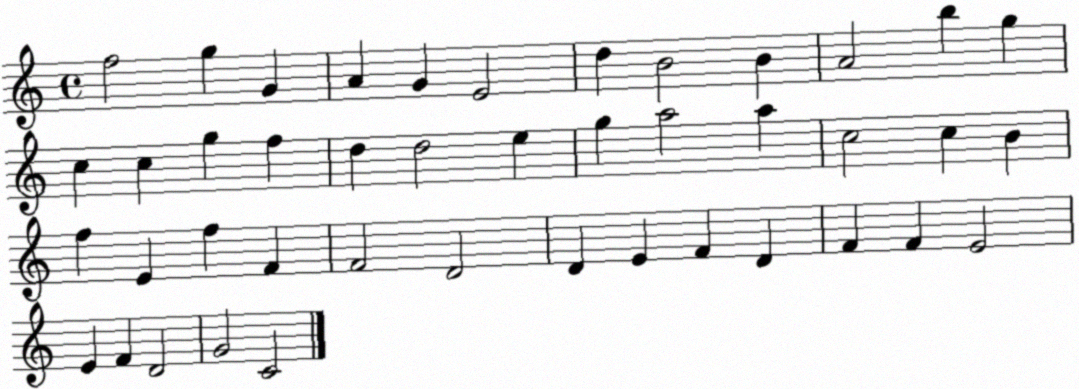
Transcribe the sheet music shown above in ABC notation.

X:1
T:
M:C
L:1/8
K:C
f4 g2 G2 | A2 G2 E4 | d2 B4 B2 | A4 b2 g2 |
c2 c2 g2 f2 | d2 d4 e2 | g2 a4 a2 | c4 c2 B2 |
f2 E2 f2 F2 | F4 D4 | D2 E2 F2 D2 | F2 F2 E4 |
E2 F2 D4 | G4 C4 |]